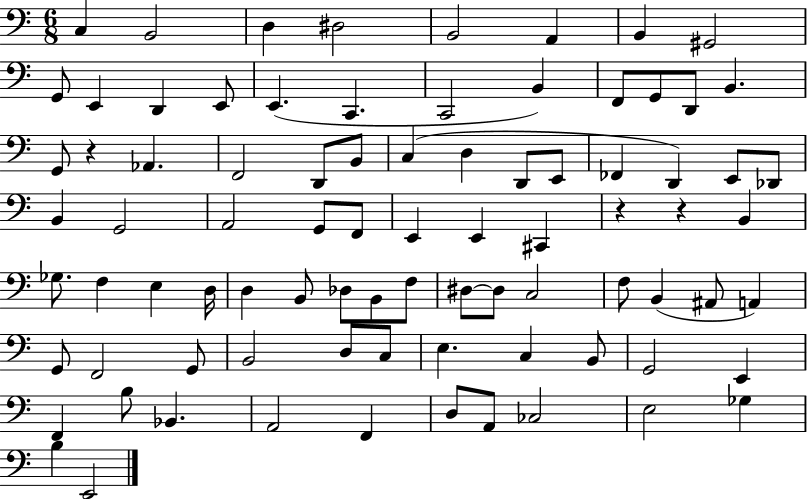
C3/q B2/h D3/q D#3/h B2/h A2/q B2/q G#2/h G2/e E2/q D2/q E2/e E2/q. C2/q. C2/h B2/q F2/e G2/e D2/e B2/q. G2/e R/q Ab2/q. F2/h D2/e B2/e C3/q D3/q D2/e E2/e Fb2/q D2/q E2/e Db2/e B2/q G2/h A2/h G2/e F2/e E2/q E2/q C#2/q R/q R/q B2/q Gb3/e. F3/q E3/q D3/s D3/q B2/e Db3/e B2/e F3/e D#3/e D#3/e C3/h F3/e B2/q A#2/e A2/q G2/e F2/h G2/e B2/h D3/e C3/e E3/q. C3/q B2/e G2/h E2/q F2/q B3/e Bb2/q. A2/h F2/q D3/e A2/e Cb3/h E3/h Gb3/q B3/q E2/h